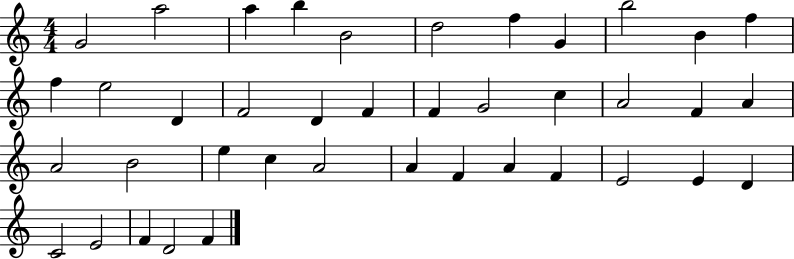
G4/h A5/h A5/q B5/q B4/h D5/h F5/q G4/q B5/h B4/q F5/q F5/q E5/h D4/q F4/h D4/q F4/q F4/q G4/h C5/q A4/h F4/q A4/q A4/h B4/h E5/q C5/q A4/h A4/q F4/q A4/q F4/q E4/h E4/q D4/q C4/h E4/h F4/q D4/h F4/q